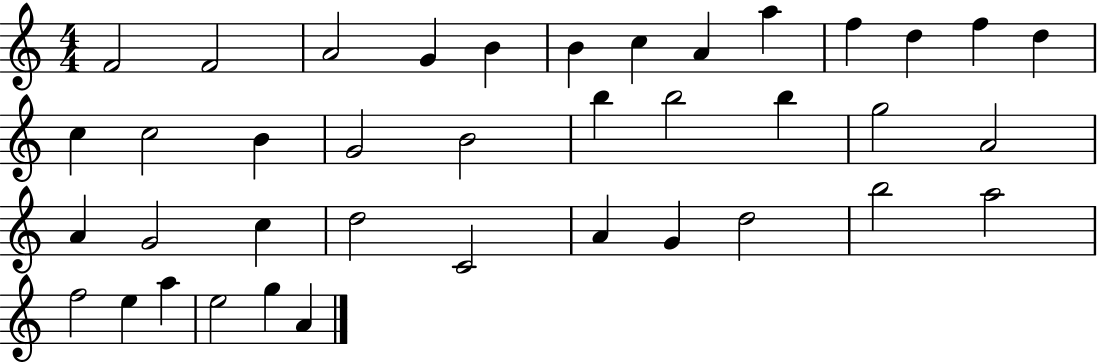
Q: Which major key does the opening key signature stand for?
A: C major